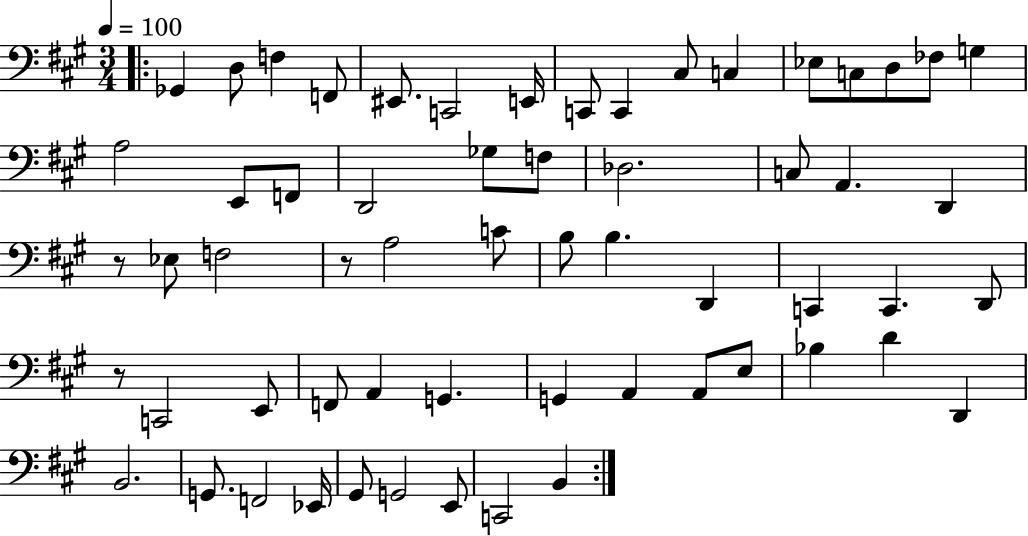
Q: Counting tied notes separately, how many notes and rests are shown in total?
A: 60